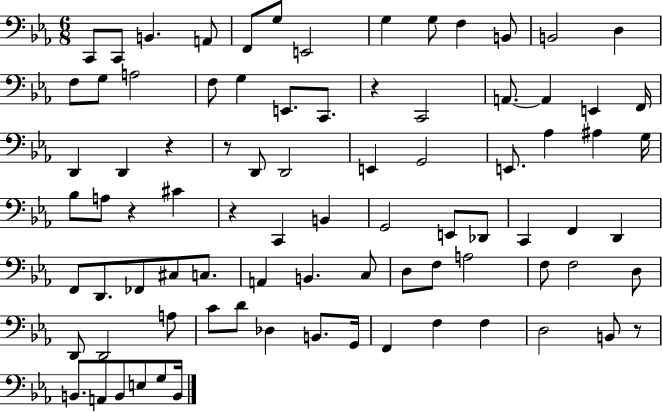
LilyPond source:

{
  \clef bass
  \numericTimeSignature
  \time 6/8
  \key ees \major
  c,8 c,8 b,4. a,8 | f,8 g8 e,2 | g4 g8 f4 b,8 | b,2 d4 | \break f8 g8 a2 | f8 g4 e,8. c,8. | r4 c,2 | a,8.~ a,4 e,4 f,16 | \break d,4 d,4 r4 | r8 d,8 d,2 | e,4 g,2 | e,8. aes4 ais4 g16 | \break bes8 a8 r4 cis'4 | r4 c,4 b,4 | g,2 e,8 des,8 | c,4 f,4 d,4 | \break f,8 d,8. fes,8 cis8 c8. | a,4 b,4. c8 | d8 f8 a2 | f8 f2 d8 | \break d,8 d,2 a8 | c'8 d'8 des4 b,8. g,16 | f,4 f4 f4 | d2 b,8 r8 | \break b,8. a,8 b,8 e8 g8 b,16 | \bar "|."
}